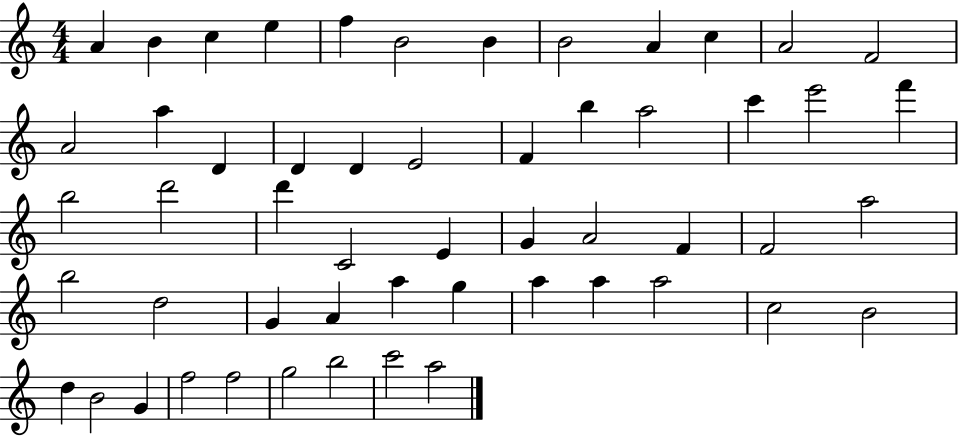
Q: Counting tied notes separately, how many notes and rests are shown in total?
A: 54